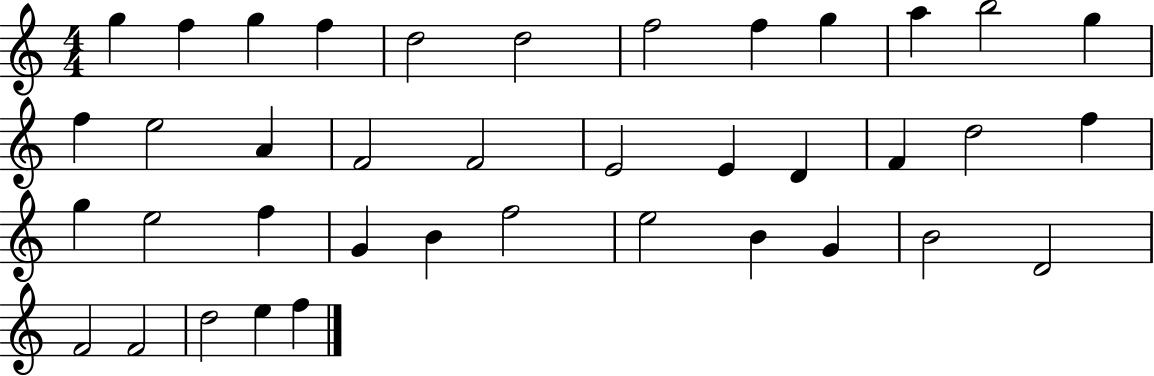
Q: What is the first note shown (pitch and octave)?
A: G5